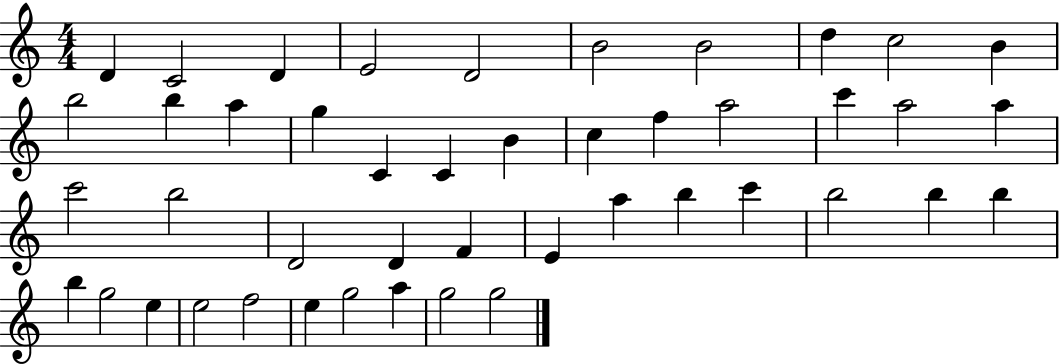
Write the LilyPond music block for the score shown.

{
  \clef treble
  \numericTimeSignature
  \time 4/4
  \key c \major
  d'4 c'2 d'4 | e'2 d'2 | b'2 b'2 | d''4 c''2 b'4 | \break b''2 b''4 a''4 | g''4 c'4 c'4 b'4 | c''4 f''4 a''2 | c'''4 a''2 a''4 | \break c'''2 b''2 | d'2 d'4 f'4 | e'4 a''4 b''4 c'''4 | b''2 b''4 b''4 | \break b''4 g''2 e''4 | e''2 f''2 | e''4 g''2 a''4 | g''2 g''2 | \break \bar "|."
}